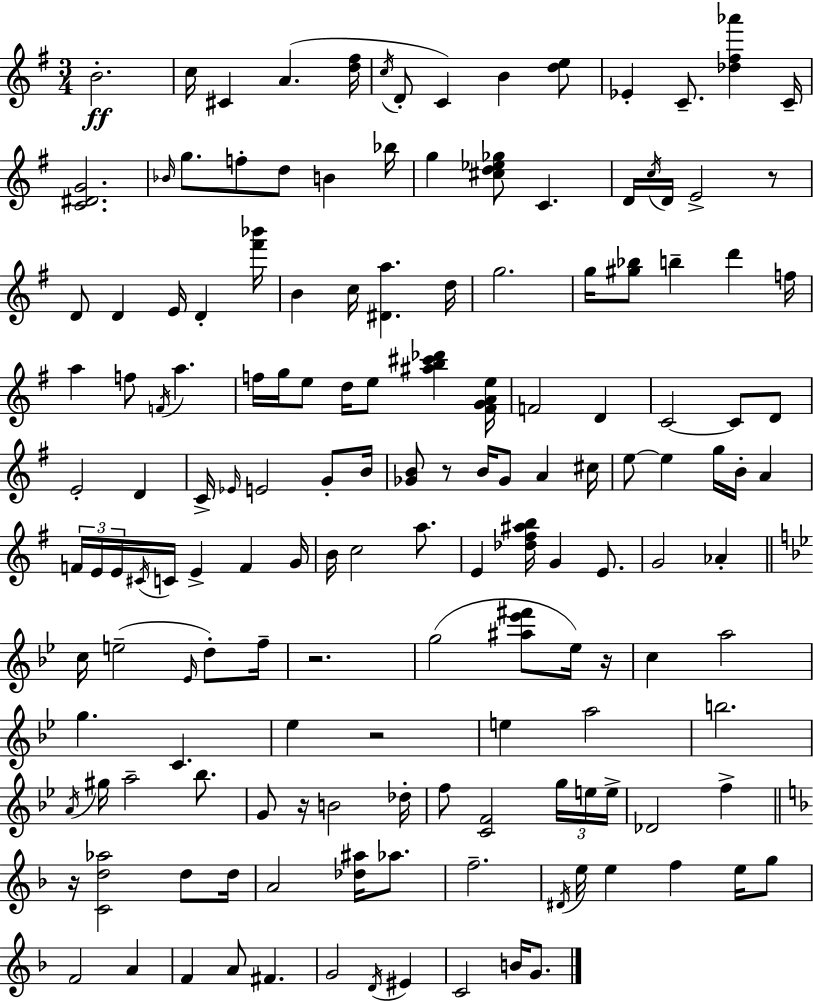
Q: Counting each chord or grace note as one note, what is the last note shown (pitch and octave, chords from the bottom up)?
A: G4